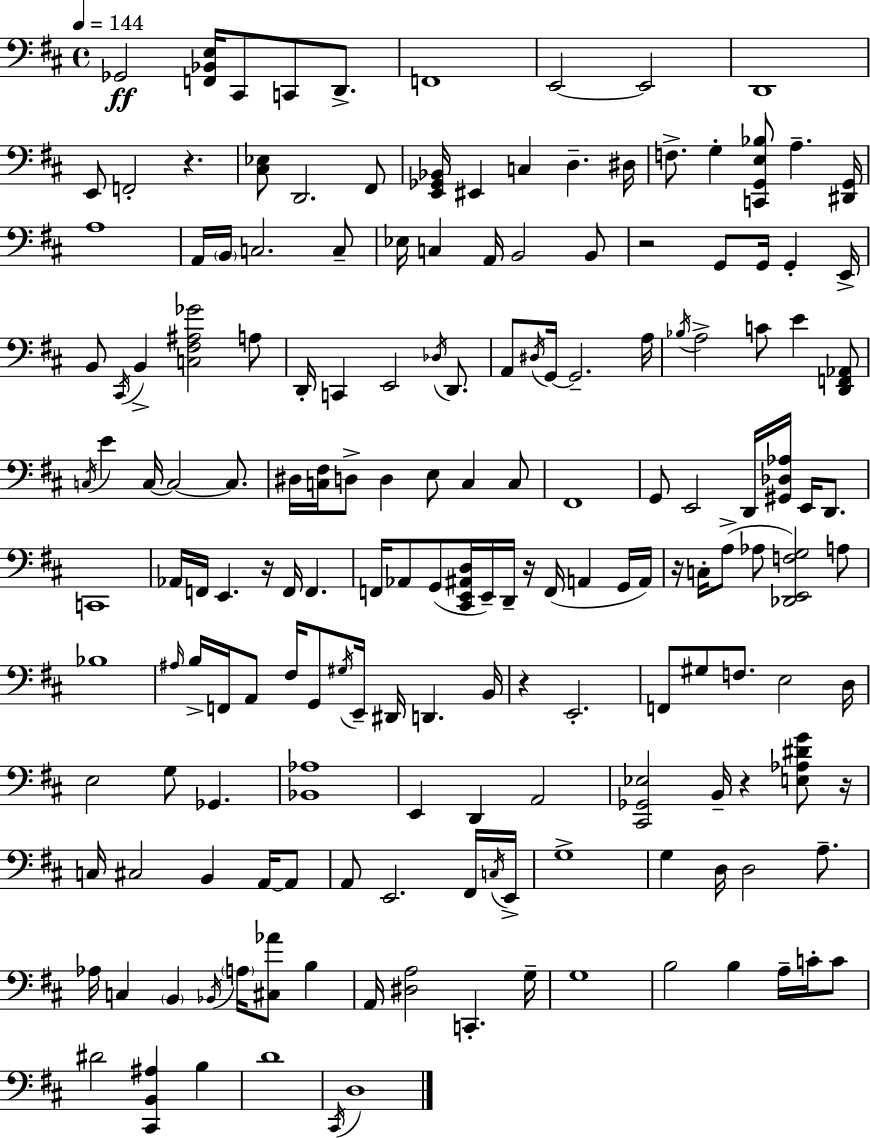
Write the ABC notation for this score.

X:1
T:
M:C
L:1/8
Q:1/4=144
K:D clef=bass
!ff!_G,,4 [=F,,_B,,E,]/2 C,, =C,, !accent!D,,3/2 | =F,,8 | E,,4- E,,4 | D,,8 |
E,, .=F,,4 z3 | [C,_E,] D,,6 F,, | [E,,_G,,_B,,]/2 ^E,,2 =C,2 !tenuto!D,3 ^D,/2 | !accent!=F,3/2 .G,2 [=C,,G,,E,_B,] !tenuto!A,3 [^D,,G,,]/2 |
A,8 | A,,/2 B,,/2 =C,6 !tenuto!=C, | _E,/2 =C,2 A,,/2 B,,4 B,, | z4 G,, G,,/2 .G,,2 !accent!E,,/2 |
B,, {/C,,/2} !accent!B,,2 [=C,F,^A,_G]4 =A, | .D,,/2 =C,,2 E,,4 {/_D,/2} =D,,3/2 | A,, {/^D,/2} G,,/2- !tenuto!G,,6 A,/2 | {/_B,/2} !accent!A,4 =C E2 [D,,=F,,_A,,] |
{/=C,/2} E2 =C,/2- =C,4- =C,3/2 | ^D,/2 [=C,F,]/2 !accent!=D, =D,2 E, =C,2 =C, | F,,8 | G,, E,,4 D,,/2 [^G,,_D,_A,]/2 E,,/2 =D,,3/2 |
=C,,8 | _A,,/2 =F,,/2 E,,3 z/2 =F,,/2 =F,,3 | =F,,/2 _A,, (G,, [C,,E,,^A,,D,]/2 !tenuto!E,,/2) !tenuto!D,,/2 z/2 (=F,,/2 =A,,2 G,,/2 =A,,/2) | z/2 .=C,/2 (!accent!A, _A, [_D,,E,,=F,G,]4) =A, |
_B,8 | {^A,/2} !accent!B,/2 =F,,/2 =A,, ^F,/2 G,, {/^G,/2} !tenuto!E,,/2 ^D,,/2 =D,,3 B,,/2 | z2 .E,,6 | =F,, ^G, =F,3/2 E,4 D,/2 |
E,4 G, _G,,3 | [_B,,_A,]8 | E,,2 D,,2 A,,4 | [C,,_G,,_E,]4 !tenuto!B,,/2 z2 [=E,_A,^D=G] z/2 |
=C,/2 ^C,4 B,,2 A,,/2- A,, | A,, E,,6 F,,/2 {/=C,/2} !accent!E,,/2 | !accent!G,8 | G,2 D,/2 D,4 !tenuto!A,3/2 |
_A,/2 =C,2 B,,2 {/_B,,/2} =A,/2 [^C,_A] =B,2 | A,,/2 [^D,A,]4 .=C,,3 !tenuto!G,/2 | G,8 | B,4 B,2 !tenuto!A,/2 .=C/2 =C |
^D4 [C,,B,,^A,]2 B,2 | D8 | {/C,,/2} D,8 |]